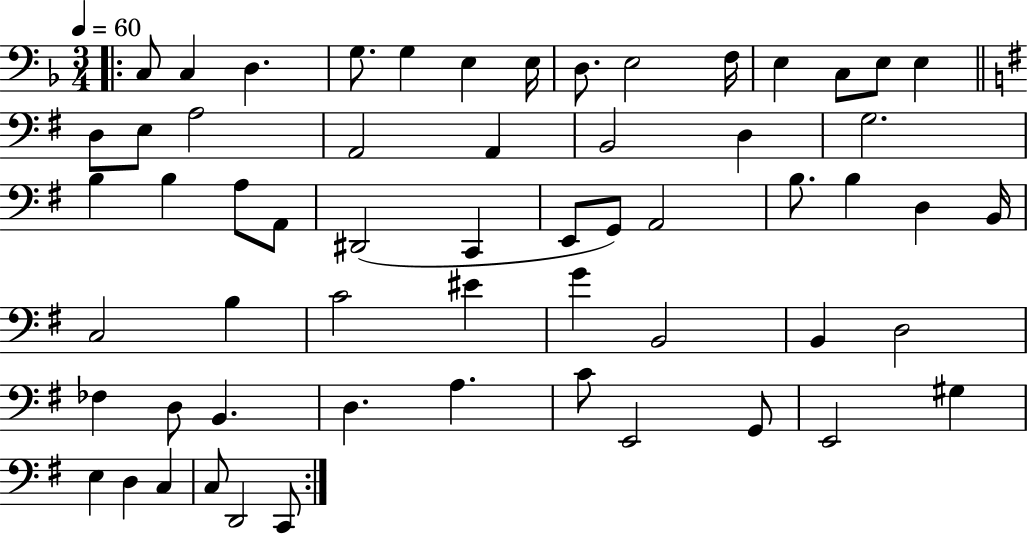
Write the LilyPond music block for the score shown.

{
  \clef bass
  \numericTimeSignature
  \time 3/4
  \key f \major
  \tempo 4 = 60
  \repeat volta 2 { \bar ".|:" c8 c4 d4. | g8. g4 e4 e16 | d8. e2 f16 | e4 c8 e8 e4 | \break \bar "||" \break \key g \major d8 e8 a2 | a,2 a,4 | b,2 d4 | g2. | \break b4 b4 a8 a,8 | dis,2( c,4 | e,8 g,8) a,2 | b8. b4 d4 b,16 | \break c2 b4 | c'2 eis'4 | g'4 b,2 | b,4 d2 | \break fes4 d8 b,4. | d4. a4. | c'8 e,2 g,8 | e,2 gis4 | \break e4 d4 c4 | c8 d,2 c,8 | }
}